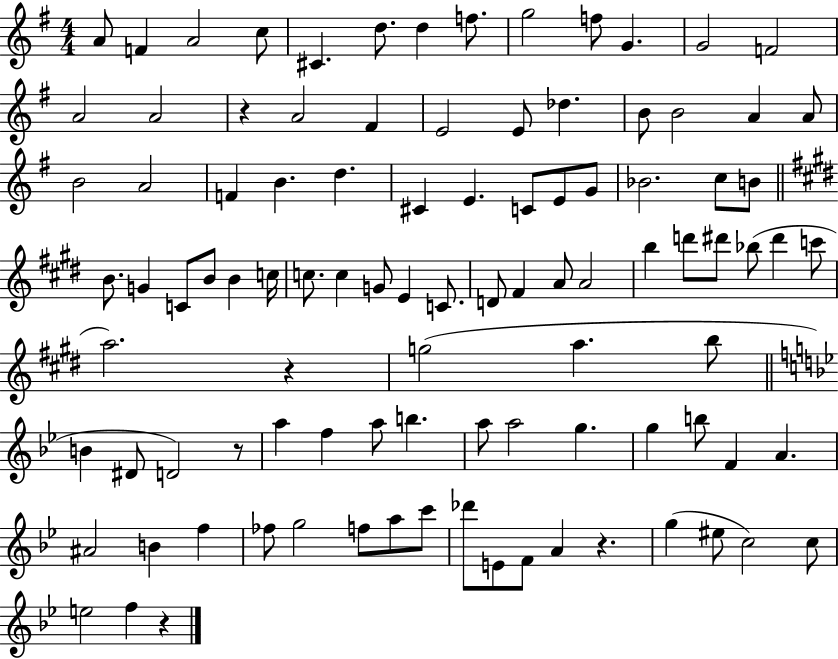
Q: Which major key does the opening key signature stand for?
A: G major